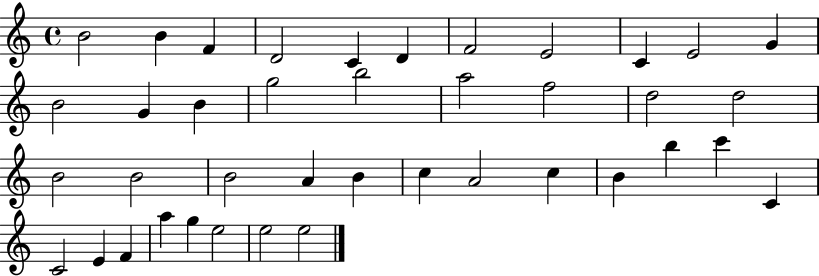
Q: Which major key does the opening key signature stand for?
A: C major